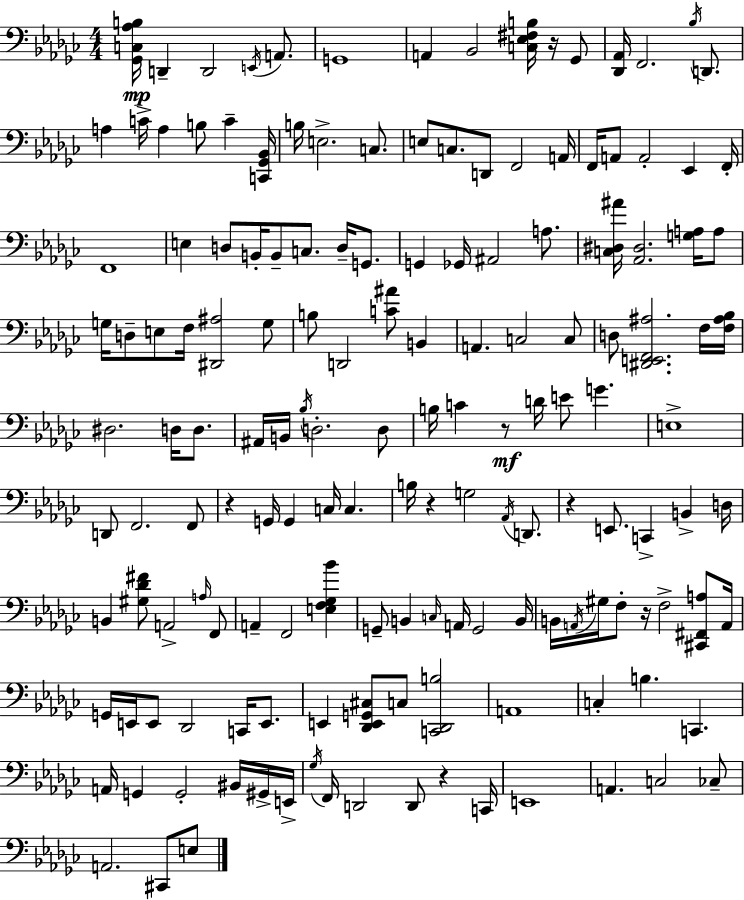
[Gb2,C3,Ab3,B3]/s D2/q D2/h {E2/s} A2/e. G2/w A2/q Bb2/h [C3,Eb3,F#3,B3]/s R/s Gb2/e [Db2,Ab2]/s F2/h. {Bb3/s} D2/e. A3/q C4/s A3/q B3/e C4/q [C2,Gb2,Bb2]/s B3/s E3/h. C3/e. E3/e C3/e. D2/e F2/h A2/s F2/s A2/e A2/h Eb2/q F2/s F2/w E3/q D3/e B2/s B2/e C3/e. D3/s G2/e. G2/q Gb2/s A#2/h A3/e. [C3,D#3,A#4]/s [Ab2,D#3]/h. [G3,A3]/s A3/e G3/s D3/e E3/e F3/s [D#2,A#3]/h G3/e B3/e D2/h [C4,A#4]/e B2/q A2/q. C3/h C3/e D3/e [D#2,E2,F2,A#3]/h. F3/s [F3,A#3,Bb3]/s D#3/h. D3/s D3/e. A#2/s B2/s {Bb3/s} D3/h. D3/e B3/s C4/q R/e D4/s E4/e G4/q. E3/w D2/e F2/h. F2/e R/q G2/s G2/q C3/s C3/q. B3/s R/q G3/h {Ab2/s} D2/e. R/q E2/e. C2/q B2/q D3/s B2/q [G#3,Db4,F#4]/e A2/h {A3/s} F2/e A2/q F2/h [E3,F3,Gb3,Bb4]/q G2/e B2/q {C3/s} A2/s G2/h B2/s B2/s {A2/s} G#3/s F3/e R/s F3/h [C#2,F#2,A3]/e A2/s G2/s E2/s E2/e Db2/h C2/s E2/e. E2/q [Db2,E2,G2,C#3]/e C3/e [C2,Db2,B3]/h A2/w C3/q B3/q. C2/q. A2/s G2/q G2/h B#2/s G#2/s E2/s {Gb3/s} F2/s D2/h D2/e R/q C2/s E2/w A2/q. C3/h Cb3/e A2/h. C#2/e E3/e